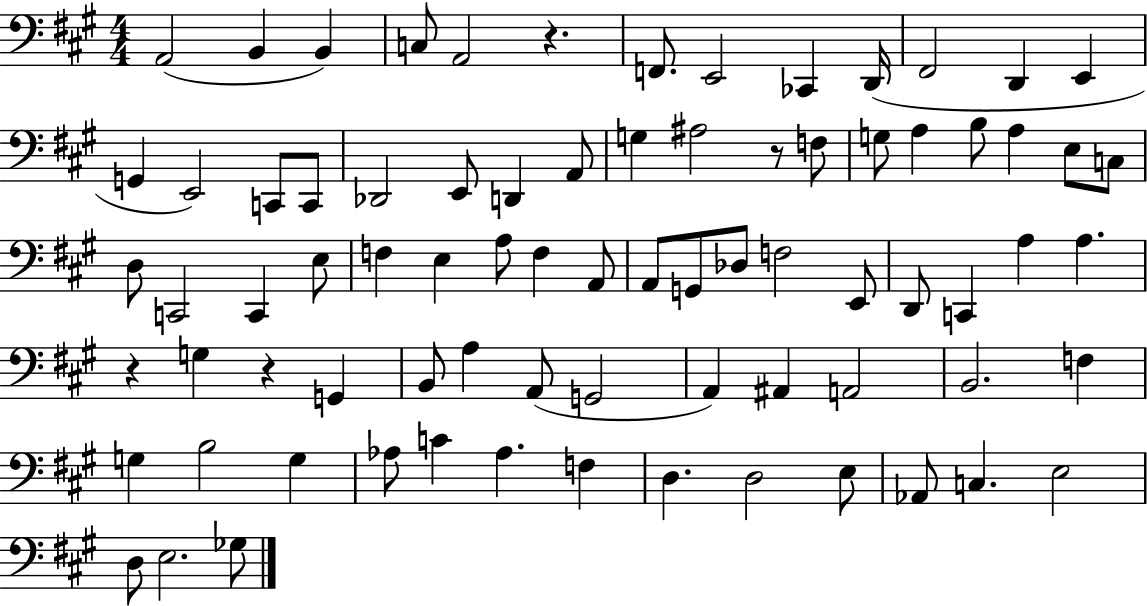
X:1
T:
M:4/4
L:1/8
K:A clef=bass
(A,,4 B,,2 B,,2) | =C, A,,4 z3 | =F,,3/2 E,,4 _C,,2 (D,,/2 | F,,4 D,,2 E,,2 |
=G,,2 E,,4) =C,, =C,, | _D,,4 E,, =D,,2 A,, | =G,2 ^A,4 z =F, | =G, A,2 B, A,2 E, =C, |
D, =C,,4 =C,,2 E, | =F,2 E,2 A, =F,2 A,, | A,, =G,, _D, =F,4 E,, | D,, =C,,2 A,2 A,3 |
z2 =G,2 z2 =G,,2 | B,, A,2 (A,, =G,,4 | A,,2) ^A,,2 =A,,4 | B,,6 =F,2 |
=G,2 B,4 =G,2 | _A, =C2 _A,3 =F,2 | D,3 D,4 E, | _A,, =C,3 E,4 |
D, E,6 _G, |]